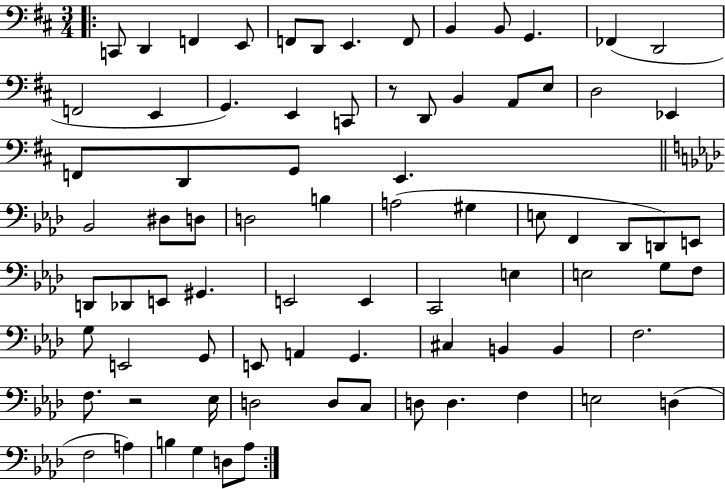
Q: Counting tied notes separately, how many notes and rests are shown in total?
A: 79